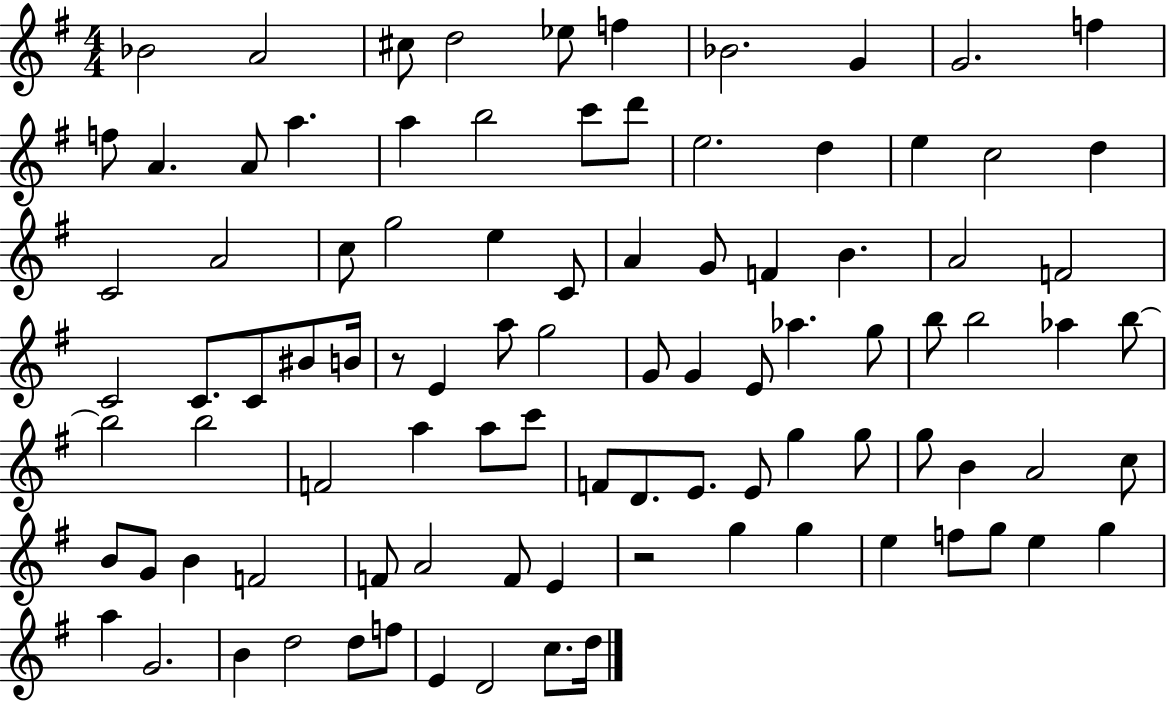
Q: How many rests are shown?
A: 2